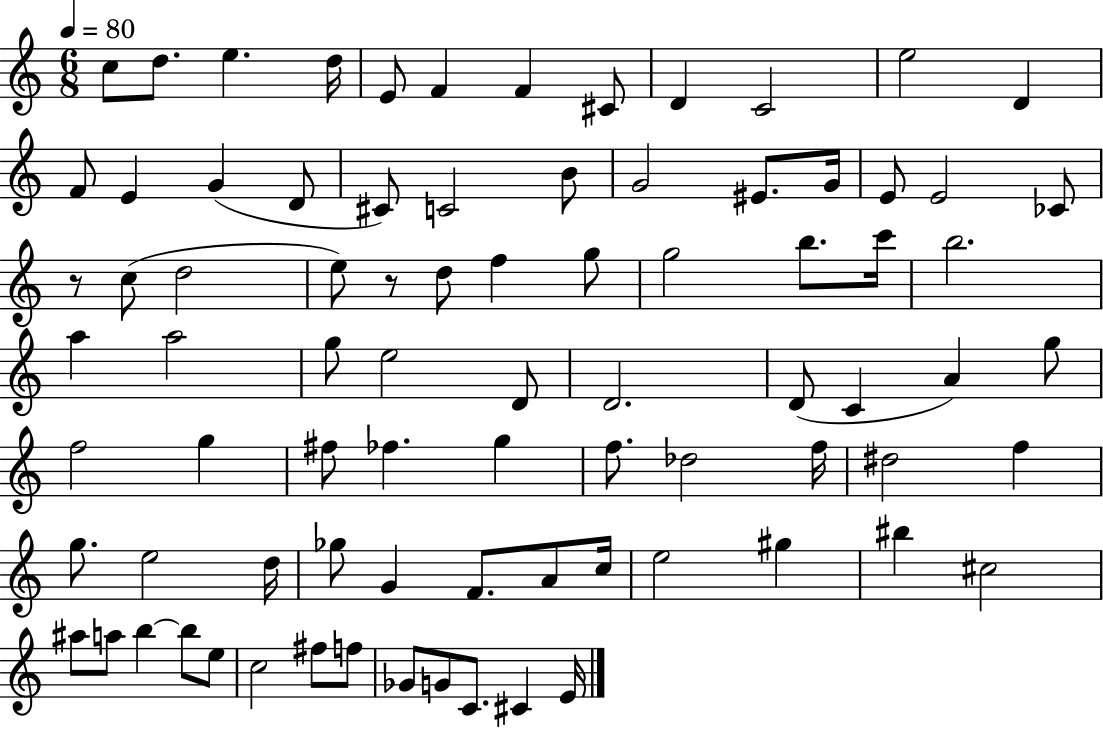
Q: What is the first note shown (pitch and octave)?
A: C5